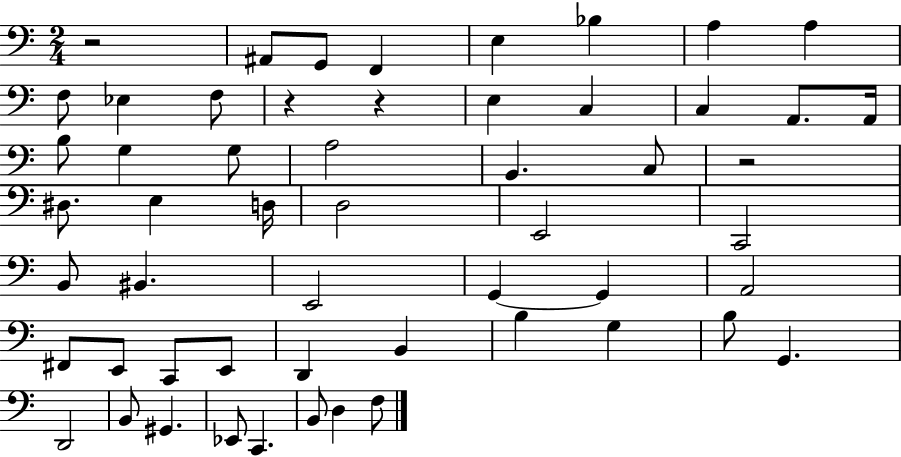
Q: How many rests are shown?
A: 4